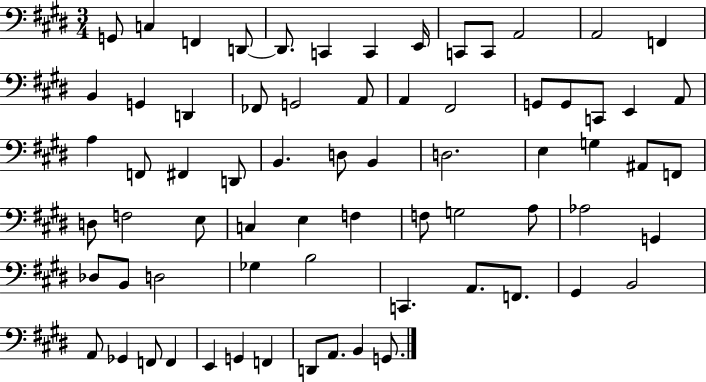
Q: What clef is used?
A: bass